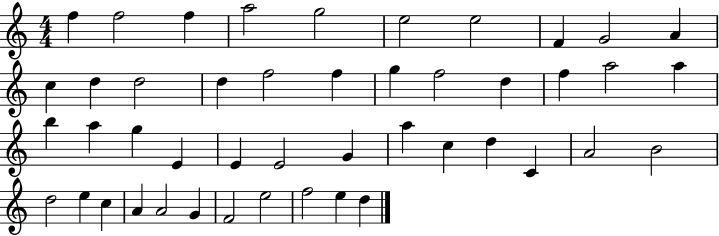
X:1
T:
M:4/4
L:1/8
K:C
f2 f4 f2 | a4 g4 | e4 e4 | F2 G4 A2 |
c2 d2 d4 | d2 f4 f2 | g2 f4 d2 | f2 a4 a2 |
b2 a2 g2 E2 | E2 E4 G2 | a2 c2 d2 C2 | A4 B4 |
d4 e2 c2 | A2 A4 G2 | F4 e4 | f4 e2 d2 |]